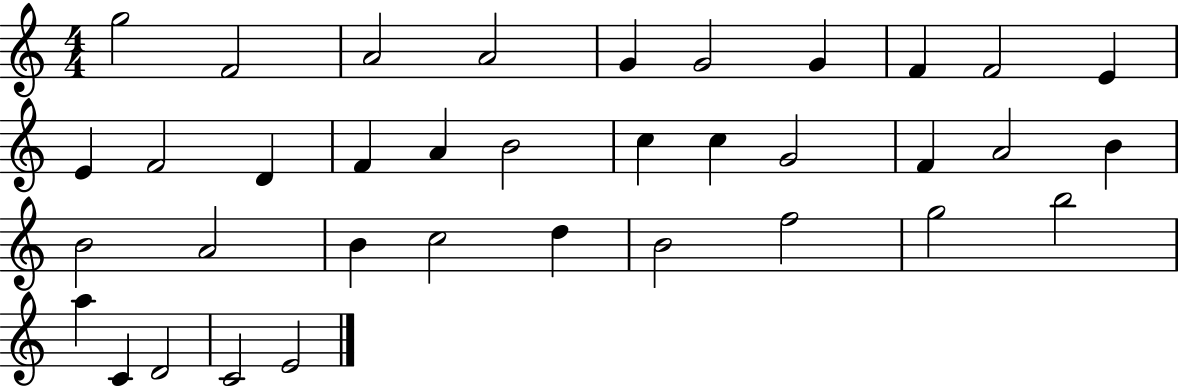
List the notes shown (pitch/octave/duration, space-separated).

G5/h F4/h A4/h A4/h G4/q G4/h G4/q F4/q F4/h E4/q E4/q F4/h D4/q F4/q A4/q B4/h C5/q C5/q G4/h F4/q A4/h B4/q B4/h A4/h B4/q C5/h D5/q B4/h F5/h G5/h B5/h A5/q C4/q D4/h C4/h E4/h